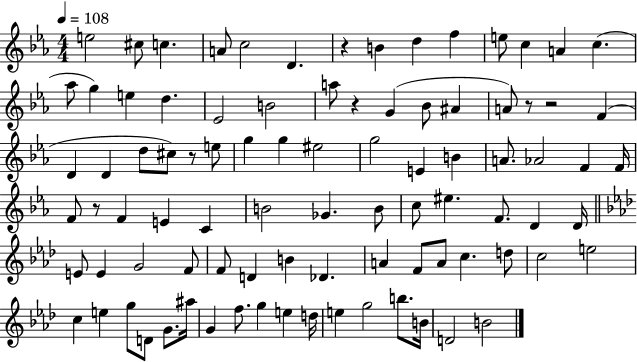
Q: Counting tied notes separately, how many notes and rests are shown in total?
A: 90